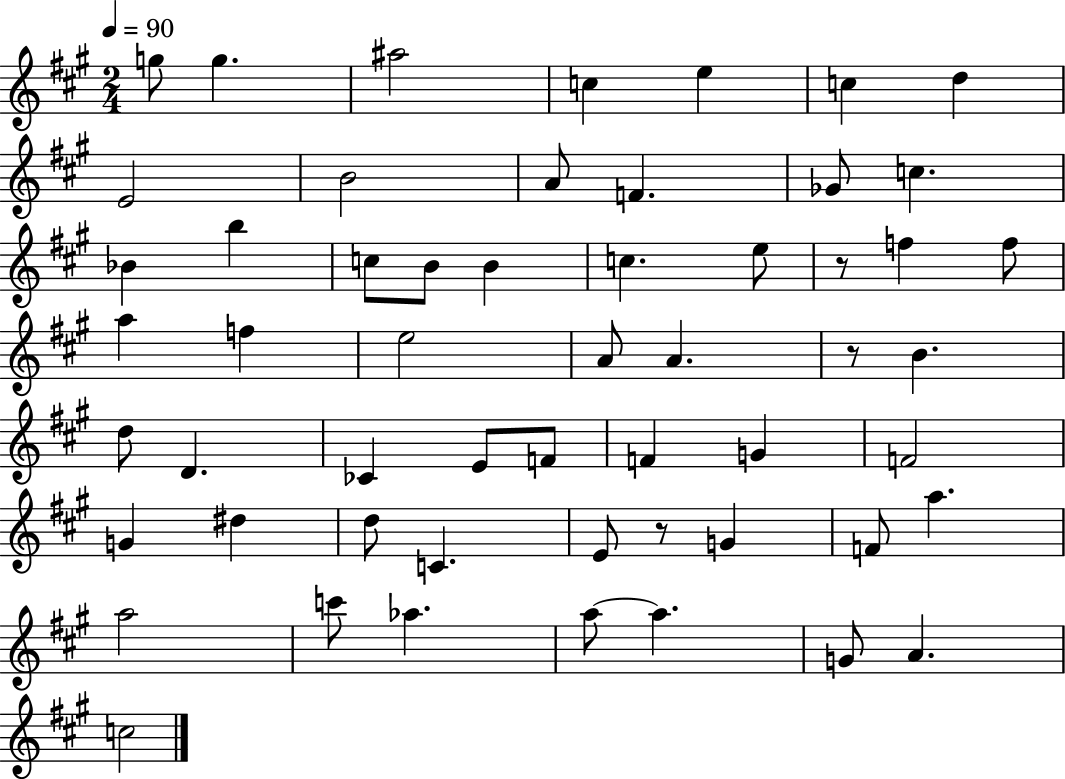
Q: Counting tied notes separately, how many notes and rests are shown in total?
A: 55